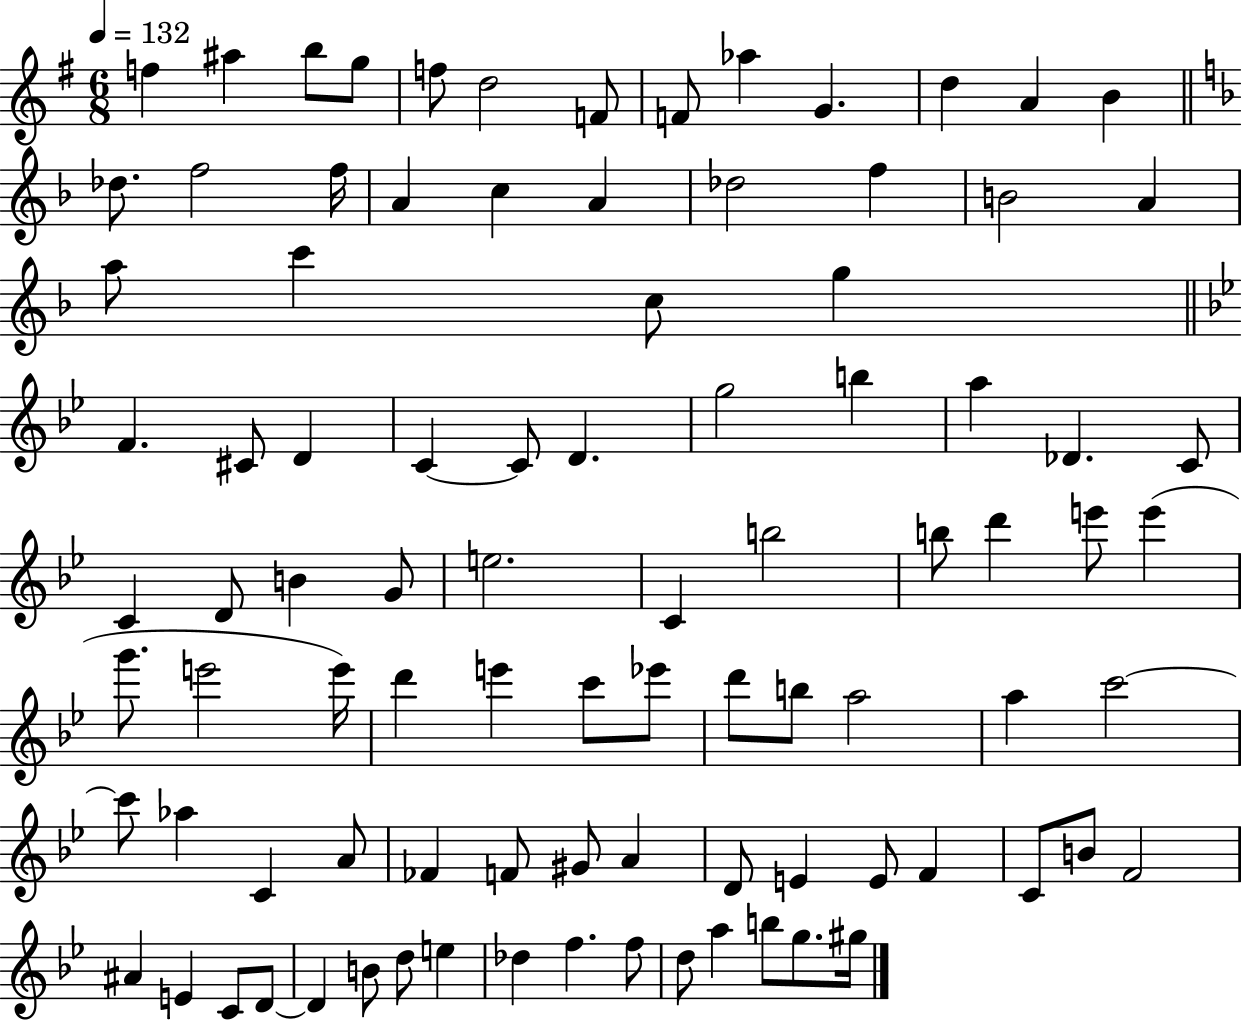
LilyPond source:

{
  \clef treble
  \numericTimeSignature
  \time 6/8
  \key g \major
  \tempo 4 = 132
  f''4 ais''4 b''8 g''8 | f''8 d''2 f'8 | f'8 aes''4 g'4. | d''4 a'4 b'4 | \break \bar "||" \break \key f \major des''8. f''2 f''16 | a'4 c''4 a'4 | des''2 f''4 | b'2 a'4 | \break a''8 c'''4 c''8 g''4 | \bar "||" \break \key bes \major f'4. cis'8 d'4 | c'4~ c'8 d'4. | g''2 b''4 | a''4 des'4. c'8 | \break c'4 d'8 b'4 g'8 | e''2. | c'4 b''2 | b''8 d'''4 e'''8 e'''4( | \break g'''8. e'''2 e'''16) | d'''4 e'''4 c'''8 ees'''8 | d'''8 b''8 a''2 | a''4 c'''2~ | \break c'''8 aes''4 c'4 a'8 | fes'4 f'8 gis'8 a'4 | d'8 e'4 e'8 f'4 | c'8 b'8 f'2 | \break ais'4 e'4 c'8 d'8~ | d'4 b'8 d''8 e''4 | des''4 f''4. f''8 | d''8 a''4 b''8 g''8. gis''16 | \break \bar "|."
}